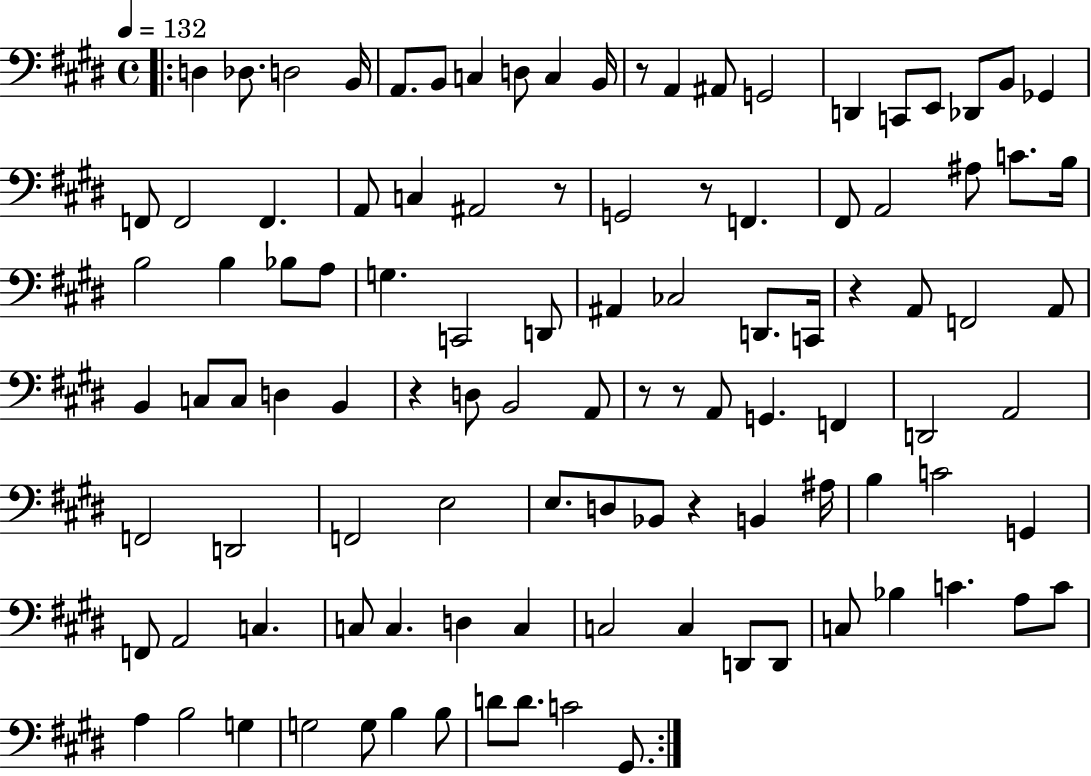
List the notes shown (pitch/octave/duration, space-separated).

D3/q Db3/e. D3/h B2/s A2/e. B2/e C3/q D3/e C3/q B2/s R/e A2/q A#2/e G2/h D2/q C2/e E2/e Db2/e B2/e Gb2/q F2/e F2/h F2/q. A2/e C3/q A#2/h R/e G2/h R/e F2/q. F#2/e A2/h A#3/e C4/e. B3/s B3/h B3/q Bb3/e A3/e G3/q. C2/h D2/e A#2/q Cb3/h D2/e. C2/s R/q A2/e F2/h A2/e B2/q C3/e C3/e D3/q B2/q R/q D3/e B2/h A2/e R/e R/e A2/e G2/q. F2/q D2/h A2/h F2/h D2/h F2/h E3/h E3/e. D3/e Bb2/e R/q B2/q A#3/s B3/q C4/h G2/q F2/e A2/h C3/q. C3/e C3/q. D3/q C3/q C3/h C3/q D2/e D2/e C3/e Bb3/q C4/q. A3/e C4/e A3/q B3/h G3/q G3/h G3/e B3/q B3/e D4/e D4/e. C4/h G#2/e.